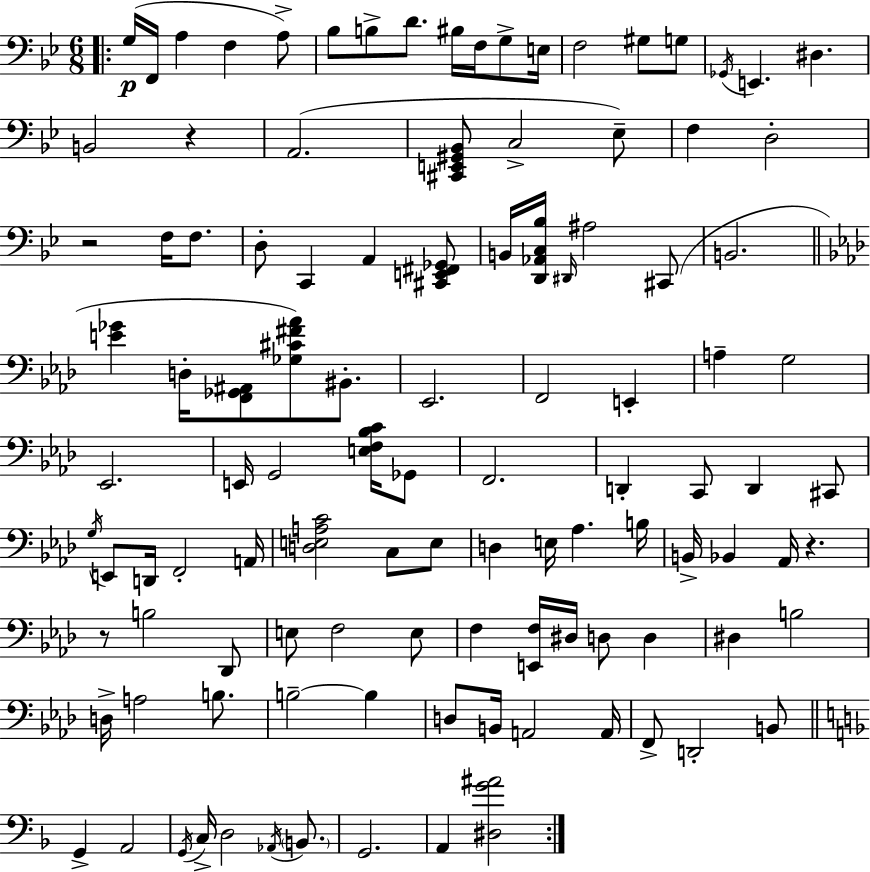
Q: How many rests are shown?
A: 4